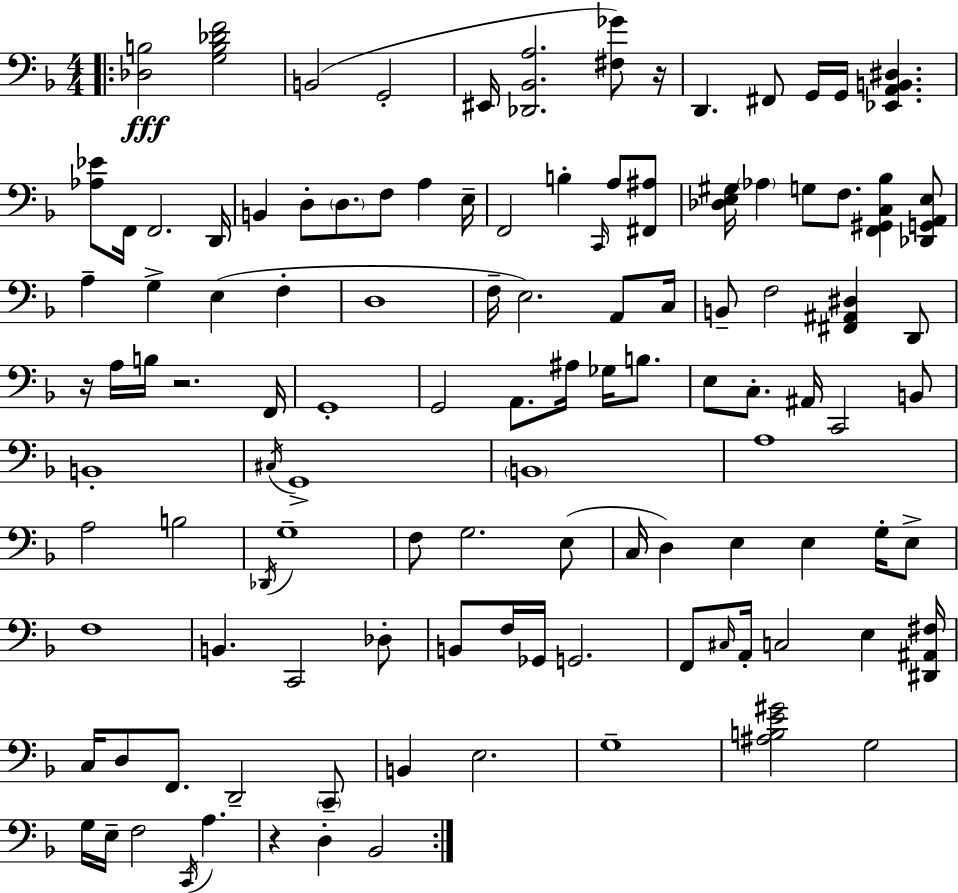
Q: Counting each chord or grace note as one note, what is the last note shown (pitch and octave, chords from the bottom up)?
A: Bb2